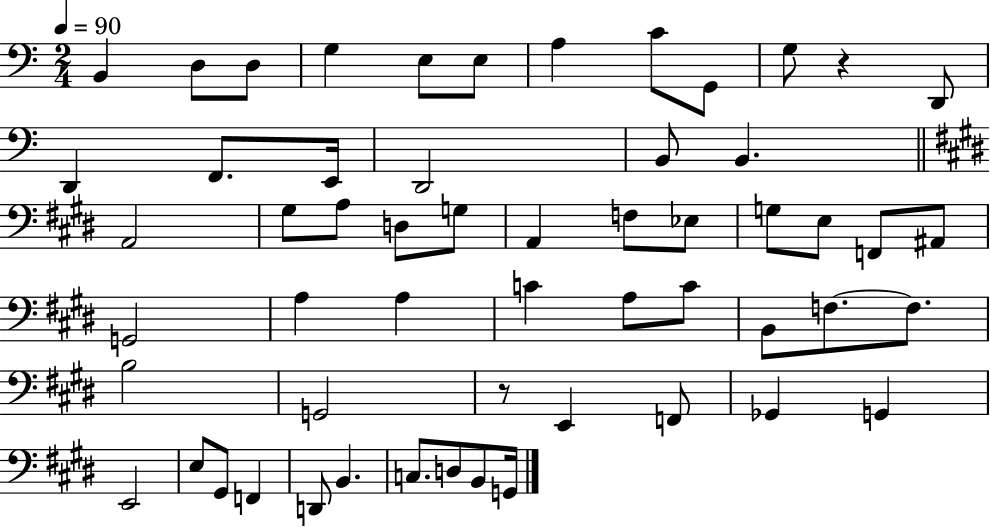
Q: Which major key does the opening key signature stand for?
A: C major